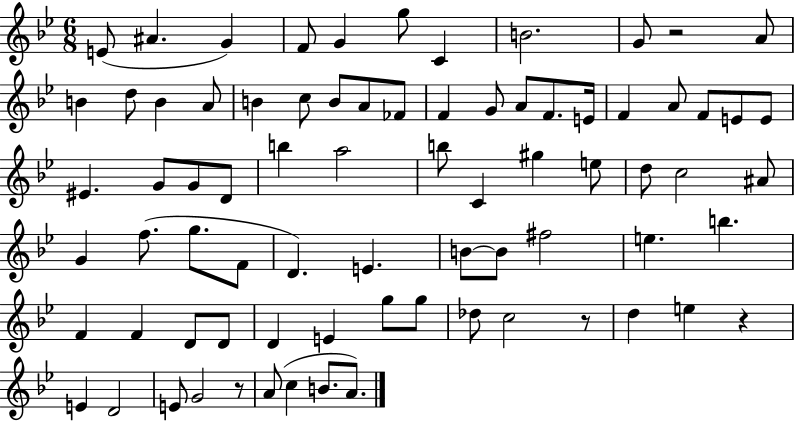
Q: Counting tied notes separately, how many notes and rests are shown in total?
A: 77